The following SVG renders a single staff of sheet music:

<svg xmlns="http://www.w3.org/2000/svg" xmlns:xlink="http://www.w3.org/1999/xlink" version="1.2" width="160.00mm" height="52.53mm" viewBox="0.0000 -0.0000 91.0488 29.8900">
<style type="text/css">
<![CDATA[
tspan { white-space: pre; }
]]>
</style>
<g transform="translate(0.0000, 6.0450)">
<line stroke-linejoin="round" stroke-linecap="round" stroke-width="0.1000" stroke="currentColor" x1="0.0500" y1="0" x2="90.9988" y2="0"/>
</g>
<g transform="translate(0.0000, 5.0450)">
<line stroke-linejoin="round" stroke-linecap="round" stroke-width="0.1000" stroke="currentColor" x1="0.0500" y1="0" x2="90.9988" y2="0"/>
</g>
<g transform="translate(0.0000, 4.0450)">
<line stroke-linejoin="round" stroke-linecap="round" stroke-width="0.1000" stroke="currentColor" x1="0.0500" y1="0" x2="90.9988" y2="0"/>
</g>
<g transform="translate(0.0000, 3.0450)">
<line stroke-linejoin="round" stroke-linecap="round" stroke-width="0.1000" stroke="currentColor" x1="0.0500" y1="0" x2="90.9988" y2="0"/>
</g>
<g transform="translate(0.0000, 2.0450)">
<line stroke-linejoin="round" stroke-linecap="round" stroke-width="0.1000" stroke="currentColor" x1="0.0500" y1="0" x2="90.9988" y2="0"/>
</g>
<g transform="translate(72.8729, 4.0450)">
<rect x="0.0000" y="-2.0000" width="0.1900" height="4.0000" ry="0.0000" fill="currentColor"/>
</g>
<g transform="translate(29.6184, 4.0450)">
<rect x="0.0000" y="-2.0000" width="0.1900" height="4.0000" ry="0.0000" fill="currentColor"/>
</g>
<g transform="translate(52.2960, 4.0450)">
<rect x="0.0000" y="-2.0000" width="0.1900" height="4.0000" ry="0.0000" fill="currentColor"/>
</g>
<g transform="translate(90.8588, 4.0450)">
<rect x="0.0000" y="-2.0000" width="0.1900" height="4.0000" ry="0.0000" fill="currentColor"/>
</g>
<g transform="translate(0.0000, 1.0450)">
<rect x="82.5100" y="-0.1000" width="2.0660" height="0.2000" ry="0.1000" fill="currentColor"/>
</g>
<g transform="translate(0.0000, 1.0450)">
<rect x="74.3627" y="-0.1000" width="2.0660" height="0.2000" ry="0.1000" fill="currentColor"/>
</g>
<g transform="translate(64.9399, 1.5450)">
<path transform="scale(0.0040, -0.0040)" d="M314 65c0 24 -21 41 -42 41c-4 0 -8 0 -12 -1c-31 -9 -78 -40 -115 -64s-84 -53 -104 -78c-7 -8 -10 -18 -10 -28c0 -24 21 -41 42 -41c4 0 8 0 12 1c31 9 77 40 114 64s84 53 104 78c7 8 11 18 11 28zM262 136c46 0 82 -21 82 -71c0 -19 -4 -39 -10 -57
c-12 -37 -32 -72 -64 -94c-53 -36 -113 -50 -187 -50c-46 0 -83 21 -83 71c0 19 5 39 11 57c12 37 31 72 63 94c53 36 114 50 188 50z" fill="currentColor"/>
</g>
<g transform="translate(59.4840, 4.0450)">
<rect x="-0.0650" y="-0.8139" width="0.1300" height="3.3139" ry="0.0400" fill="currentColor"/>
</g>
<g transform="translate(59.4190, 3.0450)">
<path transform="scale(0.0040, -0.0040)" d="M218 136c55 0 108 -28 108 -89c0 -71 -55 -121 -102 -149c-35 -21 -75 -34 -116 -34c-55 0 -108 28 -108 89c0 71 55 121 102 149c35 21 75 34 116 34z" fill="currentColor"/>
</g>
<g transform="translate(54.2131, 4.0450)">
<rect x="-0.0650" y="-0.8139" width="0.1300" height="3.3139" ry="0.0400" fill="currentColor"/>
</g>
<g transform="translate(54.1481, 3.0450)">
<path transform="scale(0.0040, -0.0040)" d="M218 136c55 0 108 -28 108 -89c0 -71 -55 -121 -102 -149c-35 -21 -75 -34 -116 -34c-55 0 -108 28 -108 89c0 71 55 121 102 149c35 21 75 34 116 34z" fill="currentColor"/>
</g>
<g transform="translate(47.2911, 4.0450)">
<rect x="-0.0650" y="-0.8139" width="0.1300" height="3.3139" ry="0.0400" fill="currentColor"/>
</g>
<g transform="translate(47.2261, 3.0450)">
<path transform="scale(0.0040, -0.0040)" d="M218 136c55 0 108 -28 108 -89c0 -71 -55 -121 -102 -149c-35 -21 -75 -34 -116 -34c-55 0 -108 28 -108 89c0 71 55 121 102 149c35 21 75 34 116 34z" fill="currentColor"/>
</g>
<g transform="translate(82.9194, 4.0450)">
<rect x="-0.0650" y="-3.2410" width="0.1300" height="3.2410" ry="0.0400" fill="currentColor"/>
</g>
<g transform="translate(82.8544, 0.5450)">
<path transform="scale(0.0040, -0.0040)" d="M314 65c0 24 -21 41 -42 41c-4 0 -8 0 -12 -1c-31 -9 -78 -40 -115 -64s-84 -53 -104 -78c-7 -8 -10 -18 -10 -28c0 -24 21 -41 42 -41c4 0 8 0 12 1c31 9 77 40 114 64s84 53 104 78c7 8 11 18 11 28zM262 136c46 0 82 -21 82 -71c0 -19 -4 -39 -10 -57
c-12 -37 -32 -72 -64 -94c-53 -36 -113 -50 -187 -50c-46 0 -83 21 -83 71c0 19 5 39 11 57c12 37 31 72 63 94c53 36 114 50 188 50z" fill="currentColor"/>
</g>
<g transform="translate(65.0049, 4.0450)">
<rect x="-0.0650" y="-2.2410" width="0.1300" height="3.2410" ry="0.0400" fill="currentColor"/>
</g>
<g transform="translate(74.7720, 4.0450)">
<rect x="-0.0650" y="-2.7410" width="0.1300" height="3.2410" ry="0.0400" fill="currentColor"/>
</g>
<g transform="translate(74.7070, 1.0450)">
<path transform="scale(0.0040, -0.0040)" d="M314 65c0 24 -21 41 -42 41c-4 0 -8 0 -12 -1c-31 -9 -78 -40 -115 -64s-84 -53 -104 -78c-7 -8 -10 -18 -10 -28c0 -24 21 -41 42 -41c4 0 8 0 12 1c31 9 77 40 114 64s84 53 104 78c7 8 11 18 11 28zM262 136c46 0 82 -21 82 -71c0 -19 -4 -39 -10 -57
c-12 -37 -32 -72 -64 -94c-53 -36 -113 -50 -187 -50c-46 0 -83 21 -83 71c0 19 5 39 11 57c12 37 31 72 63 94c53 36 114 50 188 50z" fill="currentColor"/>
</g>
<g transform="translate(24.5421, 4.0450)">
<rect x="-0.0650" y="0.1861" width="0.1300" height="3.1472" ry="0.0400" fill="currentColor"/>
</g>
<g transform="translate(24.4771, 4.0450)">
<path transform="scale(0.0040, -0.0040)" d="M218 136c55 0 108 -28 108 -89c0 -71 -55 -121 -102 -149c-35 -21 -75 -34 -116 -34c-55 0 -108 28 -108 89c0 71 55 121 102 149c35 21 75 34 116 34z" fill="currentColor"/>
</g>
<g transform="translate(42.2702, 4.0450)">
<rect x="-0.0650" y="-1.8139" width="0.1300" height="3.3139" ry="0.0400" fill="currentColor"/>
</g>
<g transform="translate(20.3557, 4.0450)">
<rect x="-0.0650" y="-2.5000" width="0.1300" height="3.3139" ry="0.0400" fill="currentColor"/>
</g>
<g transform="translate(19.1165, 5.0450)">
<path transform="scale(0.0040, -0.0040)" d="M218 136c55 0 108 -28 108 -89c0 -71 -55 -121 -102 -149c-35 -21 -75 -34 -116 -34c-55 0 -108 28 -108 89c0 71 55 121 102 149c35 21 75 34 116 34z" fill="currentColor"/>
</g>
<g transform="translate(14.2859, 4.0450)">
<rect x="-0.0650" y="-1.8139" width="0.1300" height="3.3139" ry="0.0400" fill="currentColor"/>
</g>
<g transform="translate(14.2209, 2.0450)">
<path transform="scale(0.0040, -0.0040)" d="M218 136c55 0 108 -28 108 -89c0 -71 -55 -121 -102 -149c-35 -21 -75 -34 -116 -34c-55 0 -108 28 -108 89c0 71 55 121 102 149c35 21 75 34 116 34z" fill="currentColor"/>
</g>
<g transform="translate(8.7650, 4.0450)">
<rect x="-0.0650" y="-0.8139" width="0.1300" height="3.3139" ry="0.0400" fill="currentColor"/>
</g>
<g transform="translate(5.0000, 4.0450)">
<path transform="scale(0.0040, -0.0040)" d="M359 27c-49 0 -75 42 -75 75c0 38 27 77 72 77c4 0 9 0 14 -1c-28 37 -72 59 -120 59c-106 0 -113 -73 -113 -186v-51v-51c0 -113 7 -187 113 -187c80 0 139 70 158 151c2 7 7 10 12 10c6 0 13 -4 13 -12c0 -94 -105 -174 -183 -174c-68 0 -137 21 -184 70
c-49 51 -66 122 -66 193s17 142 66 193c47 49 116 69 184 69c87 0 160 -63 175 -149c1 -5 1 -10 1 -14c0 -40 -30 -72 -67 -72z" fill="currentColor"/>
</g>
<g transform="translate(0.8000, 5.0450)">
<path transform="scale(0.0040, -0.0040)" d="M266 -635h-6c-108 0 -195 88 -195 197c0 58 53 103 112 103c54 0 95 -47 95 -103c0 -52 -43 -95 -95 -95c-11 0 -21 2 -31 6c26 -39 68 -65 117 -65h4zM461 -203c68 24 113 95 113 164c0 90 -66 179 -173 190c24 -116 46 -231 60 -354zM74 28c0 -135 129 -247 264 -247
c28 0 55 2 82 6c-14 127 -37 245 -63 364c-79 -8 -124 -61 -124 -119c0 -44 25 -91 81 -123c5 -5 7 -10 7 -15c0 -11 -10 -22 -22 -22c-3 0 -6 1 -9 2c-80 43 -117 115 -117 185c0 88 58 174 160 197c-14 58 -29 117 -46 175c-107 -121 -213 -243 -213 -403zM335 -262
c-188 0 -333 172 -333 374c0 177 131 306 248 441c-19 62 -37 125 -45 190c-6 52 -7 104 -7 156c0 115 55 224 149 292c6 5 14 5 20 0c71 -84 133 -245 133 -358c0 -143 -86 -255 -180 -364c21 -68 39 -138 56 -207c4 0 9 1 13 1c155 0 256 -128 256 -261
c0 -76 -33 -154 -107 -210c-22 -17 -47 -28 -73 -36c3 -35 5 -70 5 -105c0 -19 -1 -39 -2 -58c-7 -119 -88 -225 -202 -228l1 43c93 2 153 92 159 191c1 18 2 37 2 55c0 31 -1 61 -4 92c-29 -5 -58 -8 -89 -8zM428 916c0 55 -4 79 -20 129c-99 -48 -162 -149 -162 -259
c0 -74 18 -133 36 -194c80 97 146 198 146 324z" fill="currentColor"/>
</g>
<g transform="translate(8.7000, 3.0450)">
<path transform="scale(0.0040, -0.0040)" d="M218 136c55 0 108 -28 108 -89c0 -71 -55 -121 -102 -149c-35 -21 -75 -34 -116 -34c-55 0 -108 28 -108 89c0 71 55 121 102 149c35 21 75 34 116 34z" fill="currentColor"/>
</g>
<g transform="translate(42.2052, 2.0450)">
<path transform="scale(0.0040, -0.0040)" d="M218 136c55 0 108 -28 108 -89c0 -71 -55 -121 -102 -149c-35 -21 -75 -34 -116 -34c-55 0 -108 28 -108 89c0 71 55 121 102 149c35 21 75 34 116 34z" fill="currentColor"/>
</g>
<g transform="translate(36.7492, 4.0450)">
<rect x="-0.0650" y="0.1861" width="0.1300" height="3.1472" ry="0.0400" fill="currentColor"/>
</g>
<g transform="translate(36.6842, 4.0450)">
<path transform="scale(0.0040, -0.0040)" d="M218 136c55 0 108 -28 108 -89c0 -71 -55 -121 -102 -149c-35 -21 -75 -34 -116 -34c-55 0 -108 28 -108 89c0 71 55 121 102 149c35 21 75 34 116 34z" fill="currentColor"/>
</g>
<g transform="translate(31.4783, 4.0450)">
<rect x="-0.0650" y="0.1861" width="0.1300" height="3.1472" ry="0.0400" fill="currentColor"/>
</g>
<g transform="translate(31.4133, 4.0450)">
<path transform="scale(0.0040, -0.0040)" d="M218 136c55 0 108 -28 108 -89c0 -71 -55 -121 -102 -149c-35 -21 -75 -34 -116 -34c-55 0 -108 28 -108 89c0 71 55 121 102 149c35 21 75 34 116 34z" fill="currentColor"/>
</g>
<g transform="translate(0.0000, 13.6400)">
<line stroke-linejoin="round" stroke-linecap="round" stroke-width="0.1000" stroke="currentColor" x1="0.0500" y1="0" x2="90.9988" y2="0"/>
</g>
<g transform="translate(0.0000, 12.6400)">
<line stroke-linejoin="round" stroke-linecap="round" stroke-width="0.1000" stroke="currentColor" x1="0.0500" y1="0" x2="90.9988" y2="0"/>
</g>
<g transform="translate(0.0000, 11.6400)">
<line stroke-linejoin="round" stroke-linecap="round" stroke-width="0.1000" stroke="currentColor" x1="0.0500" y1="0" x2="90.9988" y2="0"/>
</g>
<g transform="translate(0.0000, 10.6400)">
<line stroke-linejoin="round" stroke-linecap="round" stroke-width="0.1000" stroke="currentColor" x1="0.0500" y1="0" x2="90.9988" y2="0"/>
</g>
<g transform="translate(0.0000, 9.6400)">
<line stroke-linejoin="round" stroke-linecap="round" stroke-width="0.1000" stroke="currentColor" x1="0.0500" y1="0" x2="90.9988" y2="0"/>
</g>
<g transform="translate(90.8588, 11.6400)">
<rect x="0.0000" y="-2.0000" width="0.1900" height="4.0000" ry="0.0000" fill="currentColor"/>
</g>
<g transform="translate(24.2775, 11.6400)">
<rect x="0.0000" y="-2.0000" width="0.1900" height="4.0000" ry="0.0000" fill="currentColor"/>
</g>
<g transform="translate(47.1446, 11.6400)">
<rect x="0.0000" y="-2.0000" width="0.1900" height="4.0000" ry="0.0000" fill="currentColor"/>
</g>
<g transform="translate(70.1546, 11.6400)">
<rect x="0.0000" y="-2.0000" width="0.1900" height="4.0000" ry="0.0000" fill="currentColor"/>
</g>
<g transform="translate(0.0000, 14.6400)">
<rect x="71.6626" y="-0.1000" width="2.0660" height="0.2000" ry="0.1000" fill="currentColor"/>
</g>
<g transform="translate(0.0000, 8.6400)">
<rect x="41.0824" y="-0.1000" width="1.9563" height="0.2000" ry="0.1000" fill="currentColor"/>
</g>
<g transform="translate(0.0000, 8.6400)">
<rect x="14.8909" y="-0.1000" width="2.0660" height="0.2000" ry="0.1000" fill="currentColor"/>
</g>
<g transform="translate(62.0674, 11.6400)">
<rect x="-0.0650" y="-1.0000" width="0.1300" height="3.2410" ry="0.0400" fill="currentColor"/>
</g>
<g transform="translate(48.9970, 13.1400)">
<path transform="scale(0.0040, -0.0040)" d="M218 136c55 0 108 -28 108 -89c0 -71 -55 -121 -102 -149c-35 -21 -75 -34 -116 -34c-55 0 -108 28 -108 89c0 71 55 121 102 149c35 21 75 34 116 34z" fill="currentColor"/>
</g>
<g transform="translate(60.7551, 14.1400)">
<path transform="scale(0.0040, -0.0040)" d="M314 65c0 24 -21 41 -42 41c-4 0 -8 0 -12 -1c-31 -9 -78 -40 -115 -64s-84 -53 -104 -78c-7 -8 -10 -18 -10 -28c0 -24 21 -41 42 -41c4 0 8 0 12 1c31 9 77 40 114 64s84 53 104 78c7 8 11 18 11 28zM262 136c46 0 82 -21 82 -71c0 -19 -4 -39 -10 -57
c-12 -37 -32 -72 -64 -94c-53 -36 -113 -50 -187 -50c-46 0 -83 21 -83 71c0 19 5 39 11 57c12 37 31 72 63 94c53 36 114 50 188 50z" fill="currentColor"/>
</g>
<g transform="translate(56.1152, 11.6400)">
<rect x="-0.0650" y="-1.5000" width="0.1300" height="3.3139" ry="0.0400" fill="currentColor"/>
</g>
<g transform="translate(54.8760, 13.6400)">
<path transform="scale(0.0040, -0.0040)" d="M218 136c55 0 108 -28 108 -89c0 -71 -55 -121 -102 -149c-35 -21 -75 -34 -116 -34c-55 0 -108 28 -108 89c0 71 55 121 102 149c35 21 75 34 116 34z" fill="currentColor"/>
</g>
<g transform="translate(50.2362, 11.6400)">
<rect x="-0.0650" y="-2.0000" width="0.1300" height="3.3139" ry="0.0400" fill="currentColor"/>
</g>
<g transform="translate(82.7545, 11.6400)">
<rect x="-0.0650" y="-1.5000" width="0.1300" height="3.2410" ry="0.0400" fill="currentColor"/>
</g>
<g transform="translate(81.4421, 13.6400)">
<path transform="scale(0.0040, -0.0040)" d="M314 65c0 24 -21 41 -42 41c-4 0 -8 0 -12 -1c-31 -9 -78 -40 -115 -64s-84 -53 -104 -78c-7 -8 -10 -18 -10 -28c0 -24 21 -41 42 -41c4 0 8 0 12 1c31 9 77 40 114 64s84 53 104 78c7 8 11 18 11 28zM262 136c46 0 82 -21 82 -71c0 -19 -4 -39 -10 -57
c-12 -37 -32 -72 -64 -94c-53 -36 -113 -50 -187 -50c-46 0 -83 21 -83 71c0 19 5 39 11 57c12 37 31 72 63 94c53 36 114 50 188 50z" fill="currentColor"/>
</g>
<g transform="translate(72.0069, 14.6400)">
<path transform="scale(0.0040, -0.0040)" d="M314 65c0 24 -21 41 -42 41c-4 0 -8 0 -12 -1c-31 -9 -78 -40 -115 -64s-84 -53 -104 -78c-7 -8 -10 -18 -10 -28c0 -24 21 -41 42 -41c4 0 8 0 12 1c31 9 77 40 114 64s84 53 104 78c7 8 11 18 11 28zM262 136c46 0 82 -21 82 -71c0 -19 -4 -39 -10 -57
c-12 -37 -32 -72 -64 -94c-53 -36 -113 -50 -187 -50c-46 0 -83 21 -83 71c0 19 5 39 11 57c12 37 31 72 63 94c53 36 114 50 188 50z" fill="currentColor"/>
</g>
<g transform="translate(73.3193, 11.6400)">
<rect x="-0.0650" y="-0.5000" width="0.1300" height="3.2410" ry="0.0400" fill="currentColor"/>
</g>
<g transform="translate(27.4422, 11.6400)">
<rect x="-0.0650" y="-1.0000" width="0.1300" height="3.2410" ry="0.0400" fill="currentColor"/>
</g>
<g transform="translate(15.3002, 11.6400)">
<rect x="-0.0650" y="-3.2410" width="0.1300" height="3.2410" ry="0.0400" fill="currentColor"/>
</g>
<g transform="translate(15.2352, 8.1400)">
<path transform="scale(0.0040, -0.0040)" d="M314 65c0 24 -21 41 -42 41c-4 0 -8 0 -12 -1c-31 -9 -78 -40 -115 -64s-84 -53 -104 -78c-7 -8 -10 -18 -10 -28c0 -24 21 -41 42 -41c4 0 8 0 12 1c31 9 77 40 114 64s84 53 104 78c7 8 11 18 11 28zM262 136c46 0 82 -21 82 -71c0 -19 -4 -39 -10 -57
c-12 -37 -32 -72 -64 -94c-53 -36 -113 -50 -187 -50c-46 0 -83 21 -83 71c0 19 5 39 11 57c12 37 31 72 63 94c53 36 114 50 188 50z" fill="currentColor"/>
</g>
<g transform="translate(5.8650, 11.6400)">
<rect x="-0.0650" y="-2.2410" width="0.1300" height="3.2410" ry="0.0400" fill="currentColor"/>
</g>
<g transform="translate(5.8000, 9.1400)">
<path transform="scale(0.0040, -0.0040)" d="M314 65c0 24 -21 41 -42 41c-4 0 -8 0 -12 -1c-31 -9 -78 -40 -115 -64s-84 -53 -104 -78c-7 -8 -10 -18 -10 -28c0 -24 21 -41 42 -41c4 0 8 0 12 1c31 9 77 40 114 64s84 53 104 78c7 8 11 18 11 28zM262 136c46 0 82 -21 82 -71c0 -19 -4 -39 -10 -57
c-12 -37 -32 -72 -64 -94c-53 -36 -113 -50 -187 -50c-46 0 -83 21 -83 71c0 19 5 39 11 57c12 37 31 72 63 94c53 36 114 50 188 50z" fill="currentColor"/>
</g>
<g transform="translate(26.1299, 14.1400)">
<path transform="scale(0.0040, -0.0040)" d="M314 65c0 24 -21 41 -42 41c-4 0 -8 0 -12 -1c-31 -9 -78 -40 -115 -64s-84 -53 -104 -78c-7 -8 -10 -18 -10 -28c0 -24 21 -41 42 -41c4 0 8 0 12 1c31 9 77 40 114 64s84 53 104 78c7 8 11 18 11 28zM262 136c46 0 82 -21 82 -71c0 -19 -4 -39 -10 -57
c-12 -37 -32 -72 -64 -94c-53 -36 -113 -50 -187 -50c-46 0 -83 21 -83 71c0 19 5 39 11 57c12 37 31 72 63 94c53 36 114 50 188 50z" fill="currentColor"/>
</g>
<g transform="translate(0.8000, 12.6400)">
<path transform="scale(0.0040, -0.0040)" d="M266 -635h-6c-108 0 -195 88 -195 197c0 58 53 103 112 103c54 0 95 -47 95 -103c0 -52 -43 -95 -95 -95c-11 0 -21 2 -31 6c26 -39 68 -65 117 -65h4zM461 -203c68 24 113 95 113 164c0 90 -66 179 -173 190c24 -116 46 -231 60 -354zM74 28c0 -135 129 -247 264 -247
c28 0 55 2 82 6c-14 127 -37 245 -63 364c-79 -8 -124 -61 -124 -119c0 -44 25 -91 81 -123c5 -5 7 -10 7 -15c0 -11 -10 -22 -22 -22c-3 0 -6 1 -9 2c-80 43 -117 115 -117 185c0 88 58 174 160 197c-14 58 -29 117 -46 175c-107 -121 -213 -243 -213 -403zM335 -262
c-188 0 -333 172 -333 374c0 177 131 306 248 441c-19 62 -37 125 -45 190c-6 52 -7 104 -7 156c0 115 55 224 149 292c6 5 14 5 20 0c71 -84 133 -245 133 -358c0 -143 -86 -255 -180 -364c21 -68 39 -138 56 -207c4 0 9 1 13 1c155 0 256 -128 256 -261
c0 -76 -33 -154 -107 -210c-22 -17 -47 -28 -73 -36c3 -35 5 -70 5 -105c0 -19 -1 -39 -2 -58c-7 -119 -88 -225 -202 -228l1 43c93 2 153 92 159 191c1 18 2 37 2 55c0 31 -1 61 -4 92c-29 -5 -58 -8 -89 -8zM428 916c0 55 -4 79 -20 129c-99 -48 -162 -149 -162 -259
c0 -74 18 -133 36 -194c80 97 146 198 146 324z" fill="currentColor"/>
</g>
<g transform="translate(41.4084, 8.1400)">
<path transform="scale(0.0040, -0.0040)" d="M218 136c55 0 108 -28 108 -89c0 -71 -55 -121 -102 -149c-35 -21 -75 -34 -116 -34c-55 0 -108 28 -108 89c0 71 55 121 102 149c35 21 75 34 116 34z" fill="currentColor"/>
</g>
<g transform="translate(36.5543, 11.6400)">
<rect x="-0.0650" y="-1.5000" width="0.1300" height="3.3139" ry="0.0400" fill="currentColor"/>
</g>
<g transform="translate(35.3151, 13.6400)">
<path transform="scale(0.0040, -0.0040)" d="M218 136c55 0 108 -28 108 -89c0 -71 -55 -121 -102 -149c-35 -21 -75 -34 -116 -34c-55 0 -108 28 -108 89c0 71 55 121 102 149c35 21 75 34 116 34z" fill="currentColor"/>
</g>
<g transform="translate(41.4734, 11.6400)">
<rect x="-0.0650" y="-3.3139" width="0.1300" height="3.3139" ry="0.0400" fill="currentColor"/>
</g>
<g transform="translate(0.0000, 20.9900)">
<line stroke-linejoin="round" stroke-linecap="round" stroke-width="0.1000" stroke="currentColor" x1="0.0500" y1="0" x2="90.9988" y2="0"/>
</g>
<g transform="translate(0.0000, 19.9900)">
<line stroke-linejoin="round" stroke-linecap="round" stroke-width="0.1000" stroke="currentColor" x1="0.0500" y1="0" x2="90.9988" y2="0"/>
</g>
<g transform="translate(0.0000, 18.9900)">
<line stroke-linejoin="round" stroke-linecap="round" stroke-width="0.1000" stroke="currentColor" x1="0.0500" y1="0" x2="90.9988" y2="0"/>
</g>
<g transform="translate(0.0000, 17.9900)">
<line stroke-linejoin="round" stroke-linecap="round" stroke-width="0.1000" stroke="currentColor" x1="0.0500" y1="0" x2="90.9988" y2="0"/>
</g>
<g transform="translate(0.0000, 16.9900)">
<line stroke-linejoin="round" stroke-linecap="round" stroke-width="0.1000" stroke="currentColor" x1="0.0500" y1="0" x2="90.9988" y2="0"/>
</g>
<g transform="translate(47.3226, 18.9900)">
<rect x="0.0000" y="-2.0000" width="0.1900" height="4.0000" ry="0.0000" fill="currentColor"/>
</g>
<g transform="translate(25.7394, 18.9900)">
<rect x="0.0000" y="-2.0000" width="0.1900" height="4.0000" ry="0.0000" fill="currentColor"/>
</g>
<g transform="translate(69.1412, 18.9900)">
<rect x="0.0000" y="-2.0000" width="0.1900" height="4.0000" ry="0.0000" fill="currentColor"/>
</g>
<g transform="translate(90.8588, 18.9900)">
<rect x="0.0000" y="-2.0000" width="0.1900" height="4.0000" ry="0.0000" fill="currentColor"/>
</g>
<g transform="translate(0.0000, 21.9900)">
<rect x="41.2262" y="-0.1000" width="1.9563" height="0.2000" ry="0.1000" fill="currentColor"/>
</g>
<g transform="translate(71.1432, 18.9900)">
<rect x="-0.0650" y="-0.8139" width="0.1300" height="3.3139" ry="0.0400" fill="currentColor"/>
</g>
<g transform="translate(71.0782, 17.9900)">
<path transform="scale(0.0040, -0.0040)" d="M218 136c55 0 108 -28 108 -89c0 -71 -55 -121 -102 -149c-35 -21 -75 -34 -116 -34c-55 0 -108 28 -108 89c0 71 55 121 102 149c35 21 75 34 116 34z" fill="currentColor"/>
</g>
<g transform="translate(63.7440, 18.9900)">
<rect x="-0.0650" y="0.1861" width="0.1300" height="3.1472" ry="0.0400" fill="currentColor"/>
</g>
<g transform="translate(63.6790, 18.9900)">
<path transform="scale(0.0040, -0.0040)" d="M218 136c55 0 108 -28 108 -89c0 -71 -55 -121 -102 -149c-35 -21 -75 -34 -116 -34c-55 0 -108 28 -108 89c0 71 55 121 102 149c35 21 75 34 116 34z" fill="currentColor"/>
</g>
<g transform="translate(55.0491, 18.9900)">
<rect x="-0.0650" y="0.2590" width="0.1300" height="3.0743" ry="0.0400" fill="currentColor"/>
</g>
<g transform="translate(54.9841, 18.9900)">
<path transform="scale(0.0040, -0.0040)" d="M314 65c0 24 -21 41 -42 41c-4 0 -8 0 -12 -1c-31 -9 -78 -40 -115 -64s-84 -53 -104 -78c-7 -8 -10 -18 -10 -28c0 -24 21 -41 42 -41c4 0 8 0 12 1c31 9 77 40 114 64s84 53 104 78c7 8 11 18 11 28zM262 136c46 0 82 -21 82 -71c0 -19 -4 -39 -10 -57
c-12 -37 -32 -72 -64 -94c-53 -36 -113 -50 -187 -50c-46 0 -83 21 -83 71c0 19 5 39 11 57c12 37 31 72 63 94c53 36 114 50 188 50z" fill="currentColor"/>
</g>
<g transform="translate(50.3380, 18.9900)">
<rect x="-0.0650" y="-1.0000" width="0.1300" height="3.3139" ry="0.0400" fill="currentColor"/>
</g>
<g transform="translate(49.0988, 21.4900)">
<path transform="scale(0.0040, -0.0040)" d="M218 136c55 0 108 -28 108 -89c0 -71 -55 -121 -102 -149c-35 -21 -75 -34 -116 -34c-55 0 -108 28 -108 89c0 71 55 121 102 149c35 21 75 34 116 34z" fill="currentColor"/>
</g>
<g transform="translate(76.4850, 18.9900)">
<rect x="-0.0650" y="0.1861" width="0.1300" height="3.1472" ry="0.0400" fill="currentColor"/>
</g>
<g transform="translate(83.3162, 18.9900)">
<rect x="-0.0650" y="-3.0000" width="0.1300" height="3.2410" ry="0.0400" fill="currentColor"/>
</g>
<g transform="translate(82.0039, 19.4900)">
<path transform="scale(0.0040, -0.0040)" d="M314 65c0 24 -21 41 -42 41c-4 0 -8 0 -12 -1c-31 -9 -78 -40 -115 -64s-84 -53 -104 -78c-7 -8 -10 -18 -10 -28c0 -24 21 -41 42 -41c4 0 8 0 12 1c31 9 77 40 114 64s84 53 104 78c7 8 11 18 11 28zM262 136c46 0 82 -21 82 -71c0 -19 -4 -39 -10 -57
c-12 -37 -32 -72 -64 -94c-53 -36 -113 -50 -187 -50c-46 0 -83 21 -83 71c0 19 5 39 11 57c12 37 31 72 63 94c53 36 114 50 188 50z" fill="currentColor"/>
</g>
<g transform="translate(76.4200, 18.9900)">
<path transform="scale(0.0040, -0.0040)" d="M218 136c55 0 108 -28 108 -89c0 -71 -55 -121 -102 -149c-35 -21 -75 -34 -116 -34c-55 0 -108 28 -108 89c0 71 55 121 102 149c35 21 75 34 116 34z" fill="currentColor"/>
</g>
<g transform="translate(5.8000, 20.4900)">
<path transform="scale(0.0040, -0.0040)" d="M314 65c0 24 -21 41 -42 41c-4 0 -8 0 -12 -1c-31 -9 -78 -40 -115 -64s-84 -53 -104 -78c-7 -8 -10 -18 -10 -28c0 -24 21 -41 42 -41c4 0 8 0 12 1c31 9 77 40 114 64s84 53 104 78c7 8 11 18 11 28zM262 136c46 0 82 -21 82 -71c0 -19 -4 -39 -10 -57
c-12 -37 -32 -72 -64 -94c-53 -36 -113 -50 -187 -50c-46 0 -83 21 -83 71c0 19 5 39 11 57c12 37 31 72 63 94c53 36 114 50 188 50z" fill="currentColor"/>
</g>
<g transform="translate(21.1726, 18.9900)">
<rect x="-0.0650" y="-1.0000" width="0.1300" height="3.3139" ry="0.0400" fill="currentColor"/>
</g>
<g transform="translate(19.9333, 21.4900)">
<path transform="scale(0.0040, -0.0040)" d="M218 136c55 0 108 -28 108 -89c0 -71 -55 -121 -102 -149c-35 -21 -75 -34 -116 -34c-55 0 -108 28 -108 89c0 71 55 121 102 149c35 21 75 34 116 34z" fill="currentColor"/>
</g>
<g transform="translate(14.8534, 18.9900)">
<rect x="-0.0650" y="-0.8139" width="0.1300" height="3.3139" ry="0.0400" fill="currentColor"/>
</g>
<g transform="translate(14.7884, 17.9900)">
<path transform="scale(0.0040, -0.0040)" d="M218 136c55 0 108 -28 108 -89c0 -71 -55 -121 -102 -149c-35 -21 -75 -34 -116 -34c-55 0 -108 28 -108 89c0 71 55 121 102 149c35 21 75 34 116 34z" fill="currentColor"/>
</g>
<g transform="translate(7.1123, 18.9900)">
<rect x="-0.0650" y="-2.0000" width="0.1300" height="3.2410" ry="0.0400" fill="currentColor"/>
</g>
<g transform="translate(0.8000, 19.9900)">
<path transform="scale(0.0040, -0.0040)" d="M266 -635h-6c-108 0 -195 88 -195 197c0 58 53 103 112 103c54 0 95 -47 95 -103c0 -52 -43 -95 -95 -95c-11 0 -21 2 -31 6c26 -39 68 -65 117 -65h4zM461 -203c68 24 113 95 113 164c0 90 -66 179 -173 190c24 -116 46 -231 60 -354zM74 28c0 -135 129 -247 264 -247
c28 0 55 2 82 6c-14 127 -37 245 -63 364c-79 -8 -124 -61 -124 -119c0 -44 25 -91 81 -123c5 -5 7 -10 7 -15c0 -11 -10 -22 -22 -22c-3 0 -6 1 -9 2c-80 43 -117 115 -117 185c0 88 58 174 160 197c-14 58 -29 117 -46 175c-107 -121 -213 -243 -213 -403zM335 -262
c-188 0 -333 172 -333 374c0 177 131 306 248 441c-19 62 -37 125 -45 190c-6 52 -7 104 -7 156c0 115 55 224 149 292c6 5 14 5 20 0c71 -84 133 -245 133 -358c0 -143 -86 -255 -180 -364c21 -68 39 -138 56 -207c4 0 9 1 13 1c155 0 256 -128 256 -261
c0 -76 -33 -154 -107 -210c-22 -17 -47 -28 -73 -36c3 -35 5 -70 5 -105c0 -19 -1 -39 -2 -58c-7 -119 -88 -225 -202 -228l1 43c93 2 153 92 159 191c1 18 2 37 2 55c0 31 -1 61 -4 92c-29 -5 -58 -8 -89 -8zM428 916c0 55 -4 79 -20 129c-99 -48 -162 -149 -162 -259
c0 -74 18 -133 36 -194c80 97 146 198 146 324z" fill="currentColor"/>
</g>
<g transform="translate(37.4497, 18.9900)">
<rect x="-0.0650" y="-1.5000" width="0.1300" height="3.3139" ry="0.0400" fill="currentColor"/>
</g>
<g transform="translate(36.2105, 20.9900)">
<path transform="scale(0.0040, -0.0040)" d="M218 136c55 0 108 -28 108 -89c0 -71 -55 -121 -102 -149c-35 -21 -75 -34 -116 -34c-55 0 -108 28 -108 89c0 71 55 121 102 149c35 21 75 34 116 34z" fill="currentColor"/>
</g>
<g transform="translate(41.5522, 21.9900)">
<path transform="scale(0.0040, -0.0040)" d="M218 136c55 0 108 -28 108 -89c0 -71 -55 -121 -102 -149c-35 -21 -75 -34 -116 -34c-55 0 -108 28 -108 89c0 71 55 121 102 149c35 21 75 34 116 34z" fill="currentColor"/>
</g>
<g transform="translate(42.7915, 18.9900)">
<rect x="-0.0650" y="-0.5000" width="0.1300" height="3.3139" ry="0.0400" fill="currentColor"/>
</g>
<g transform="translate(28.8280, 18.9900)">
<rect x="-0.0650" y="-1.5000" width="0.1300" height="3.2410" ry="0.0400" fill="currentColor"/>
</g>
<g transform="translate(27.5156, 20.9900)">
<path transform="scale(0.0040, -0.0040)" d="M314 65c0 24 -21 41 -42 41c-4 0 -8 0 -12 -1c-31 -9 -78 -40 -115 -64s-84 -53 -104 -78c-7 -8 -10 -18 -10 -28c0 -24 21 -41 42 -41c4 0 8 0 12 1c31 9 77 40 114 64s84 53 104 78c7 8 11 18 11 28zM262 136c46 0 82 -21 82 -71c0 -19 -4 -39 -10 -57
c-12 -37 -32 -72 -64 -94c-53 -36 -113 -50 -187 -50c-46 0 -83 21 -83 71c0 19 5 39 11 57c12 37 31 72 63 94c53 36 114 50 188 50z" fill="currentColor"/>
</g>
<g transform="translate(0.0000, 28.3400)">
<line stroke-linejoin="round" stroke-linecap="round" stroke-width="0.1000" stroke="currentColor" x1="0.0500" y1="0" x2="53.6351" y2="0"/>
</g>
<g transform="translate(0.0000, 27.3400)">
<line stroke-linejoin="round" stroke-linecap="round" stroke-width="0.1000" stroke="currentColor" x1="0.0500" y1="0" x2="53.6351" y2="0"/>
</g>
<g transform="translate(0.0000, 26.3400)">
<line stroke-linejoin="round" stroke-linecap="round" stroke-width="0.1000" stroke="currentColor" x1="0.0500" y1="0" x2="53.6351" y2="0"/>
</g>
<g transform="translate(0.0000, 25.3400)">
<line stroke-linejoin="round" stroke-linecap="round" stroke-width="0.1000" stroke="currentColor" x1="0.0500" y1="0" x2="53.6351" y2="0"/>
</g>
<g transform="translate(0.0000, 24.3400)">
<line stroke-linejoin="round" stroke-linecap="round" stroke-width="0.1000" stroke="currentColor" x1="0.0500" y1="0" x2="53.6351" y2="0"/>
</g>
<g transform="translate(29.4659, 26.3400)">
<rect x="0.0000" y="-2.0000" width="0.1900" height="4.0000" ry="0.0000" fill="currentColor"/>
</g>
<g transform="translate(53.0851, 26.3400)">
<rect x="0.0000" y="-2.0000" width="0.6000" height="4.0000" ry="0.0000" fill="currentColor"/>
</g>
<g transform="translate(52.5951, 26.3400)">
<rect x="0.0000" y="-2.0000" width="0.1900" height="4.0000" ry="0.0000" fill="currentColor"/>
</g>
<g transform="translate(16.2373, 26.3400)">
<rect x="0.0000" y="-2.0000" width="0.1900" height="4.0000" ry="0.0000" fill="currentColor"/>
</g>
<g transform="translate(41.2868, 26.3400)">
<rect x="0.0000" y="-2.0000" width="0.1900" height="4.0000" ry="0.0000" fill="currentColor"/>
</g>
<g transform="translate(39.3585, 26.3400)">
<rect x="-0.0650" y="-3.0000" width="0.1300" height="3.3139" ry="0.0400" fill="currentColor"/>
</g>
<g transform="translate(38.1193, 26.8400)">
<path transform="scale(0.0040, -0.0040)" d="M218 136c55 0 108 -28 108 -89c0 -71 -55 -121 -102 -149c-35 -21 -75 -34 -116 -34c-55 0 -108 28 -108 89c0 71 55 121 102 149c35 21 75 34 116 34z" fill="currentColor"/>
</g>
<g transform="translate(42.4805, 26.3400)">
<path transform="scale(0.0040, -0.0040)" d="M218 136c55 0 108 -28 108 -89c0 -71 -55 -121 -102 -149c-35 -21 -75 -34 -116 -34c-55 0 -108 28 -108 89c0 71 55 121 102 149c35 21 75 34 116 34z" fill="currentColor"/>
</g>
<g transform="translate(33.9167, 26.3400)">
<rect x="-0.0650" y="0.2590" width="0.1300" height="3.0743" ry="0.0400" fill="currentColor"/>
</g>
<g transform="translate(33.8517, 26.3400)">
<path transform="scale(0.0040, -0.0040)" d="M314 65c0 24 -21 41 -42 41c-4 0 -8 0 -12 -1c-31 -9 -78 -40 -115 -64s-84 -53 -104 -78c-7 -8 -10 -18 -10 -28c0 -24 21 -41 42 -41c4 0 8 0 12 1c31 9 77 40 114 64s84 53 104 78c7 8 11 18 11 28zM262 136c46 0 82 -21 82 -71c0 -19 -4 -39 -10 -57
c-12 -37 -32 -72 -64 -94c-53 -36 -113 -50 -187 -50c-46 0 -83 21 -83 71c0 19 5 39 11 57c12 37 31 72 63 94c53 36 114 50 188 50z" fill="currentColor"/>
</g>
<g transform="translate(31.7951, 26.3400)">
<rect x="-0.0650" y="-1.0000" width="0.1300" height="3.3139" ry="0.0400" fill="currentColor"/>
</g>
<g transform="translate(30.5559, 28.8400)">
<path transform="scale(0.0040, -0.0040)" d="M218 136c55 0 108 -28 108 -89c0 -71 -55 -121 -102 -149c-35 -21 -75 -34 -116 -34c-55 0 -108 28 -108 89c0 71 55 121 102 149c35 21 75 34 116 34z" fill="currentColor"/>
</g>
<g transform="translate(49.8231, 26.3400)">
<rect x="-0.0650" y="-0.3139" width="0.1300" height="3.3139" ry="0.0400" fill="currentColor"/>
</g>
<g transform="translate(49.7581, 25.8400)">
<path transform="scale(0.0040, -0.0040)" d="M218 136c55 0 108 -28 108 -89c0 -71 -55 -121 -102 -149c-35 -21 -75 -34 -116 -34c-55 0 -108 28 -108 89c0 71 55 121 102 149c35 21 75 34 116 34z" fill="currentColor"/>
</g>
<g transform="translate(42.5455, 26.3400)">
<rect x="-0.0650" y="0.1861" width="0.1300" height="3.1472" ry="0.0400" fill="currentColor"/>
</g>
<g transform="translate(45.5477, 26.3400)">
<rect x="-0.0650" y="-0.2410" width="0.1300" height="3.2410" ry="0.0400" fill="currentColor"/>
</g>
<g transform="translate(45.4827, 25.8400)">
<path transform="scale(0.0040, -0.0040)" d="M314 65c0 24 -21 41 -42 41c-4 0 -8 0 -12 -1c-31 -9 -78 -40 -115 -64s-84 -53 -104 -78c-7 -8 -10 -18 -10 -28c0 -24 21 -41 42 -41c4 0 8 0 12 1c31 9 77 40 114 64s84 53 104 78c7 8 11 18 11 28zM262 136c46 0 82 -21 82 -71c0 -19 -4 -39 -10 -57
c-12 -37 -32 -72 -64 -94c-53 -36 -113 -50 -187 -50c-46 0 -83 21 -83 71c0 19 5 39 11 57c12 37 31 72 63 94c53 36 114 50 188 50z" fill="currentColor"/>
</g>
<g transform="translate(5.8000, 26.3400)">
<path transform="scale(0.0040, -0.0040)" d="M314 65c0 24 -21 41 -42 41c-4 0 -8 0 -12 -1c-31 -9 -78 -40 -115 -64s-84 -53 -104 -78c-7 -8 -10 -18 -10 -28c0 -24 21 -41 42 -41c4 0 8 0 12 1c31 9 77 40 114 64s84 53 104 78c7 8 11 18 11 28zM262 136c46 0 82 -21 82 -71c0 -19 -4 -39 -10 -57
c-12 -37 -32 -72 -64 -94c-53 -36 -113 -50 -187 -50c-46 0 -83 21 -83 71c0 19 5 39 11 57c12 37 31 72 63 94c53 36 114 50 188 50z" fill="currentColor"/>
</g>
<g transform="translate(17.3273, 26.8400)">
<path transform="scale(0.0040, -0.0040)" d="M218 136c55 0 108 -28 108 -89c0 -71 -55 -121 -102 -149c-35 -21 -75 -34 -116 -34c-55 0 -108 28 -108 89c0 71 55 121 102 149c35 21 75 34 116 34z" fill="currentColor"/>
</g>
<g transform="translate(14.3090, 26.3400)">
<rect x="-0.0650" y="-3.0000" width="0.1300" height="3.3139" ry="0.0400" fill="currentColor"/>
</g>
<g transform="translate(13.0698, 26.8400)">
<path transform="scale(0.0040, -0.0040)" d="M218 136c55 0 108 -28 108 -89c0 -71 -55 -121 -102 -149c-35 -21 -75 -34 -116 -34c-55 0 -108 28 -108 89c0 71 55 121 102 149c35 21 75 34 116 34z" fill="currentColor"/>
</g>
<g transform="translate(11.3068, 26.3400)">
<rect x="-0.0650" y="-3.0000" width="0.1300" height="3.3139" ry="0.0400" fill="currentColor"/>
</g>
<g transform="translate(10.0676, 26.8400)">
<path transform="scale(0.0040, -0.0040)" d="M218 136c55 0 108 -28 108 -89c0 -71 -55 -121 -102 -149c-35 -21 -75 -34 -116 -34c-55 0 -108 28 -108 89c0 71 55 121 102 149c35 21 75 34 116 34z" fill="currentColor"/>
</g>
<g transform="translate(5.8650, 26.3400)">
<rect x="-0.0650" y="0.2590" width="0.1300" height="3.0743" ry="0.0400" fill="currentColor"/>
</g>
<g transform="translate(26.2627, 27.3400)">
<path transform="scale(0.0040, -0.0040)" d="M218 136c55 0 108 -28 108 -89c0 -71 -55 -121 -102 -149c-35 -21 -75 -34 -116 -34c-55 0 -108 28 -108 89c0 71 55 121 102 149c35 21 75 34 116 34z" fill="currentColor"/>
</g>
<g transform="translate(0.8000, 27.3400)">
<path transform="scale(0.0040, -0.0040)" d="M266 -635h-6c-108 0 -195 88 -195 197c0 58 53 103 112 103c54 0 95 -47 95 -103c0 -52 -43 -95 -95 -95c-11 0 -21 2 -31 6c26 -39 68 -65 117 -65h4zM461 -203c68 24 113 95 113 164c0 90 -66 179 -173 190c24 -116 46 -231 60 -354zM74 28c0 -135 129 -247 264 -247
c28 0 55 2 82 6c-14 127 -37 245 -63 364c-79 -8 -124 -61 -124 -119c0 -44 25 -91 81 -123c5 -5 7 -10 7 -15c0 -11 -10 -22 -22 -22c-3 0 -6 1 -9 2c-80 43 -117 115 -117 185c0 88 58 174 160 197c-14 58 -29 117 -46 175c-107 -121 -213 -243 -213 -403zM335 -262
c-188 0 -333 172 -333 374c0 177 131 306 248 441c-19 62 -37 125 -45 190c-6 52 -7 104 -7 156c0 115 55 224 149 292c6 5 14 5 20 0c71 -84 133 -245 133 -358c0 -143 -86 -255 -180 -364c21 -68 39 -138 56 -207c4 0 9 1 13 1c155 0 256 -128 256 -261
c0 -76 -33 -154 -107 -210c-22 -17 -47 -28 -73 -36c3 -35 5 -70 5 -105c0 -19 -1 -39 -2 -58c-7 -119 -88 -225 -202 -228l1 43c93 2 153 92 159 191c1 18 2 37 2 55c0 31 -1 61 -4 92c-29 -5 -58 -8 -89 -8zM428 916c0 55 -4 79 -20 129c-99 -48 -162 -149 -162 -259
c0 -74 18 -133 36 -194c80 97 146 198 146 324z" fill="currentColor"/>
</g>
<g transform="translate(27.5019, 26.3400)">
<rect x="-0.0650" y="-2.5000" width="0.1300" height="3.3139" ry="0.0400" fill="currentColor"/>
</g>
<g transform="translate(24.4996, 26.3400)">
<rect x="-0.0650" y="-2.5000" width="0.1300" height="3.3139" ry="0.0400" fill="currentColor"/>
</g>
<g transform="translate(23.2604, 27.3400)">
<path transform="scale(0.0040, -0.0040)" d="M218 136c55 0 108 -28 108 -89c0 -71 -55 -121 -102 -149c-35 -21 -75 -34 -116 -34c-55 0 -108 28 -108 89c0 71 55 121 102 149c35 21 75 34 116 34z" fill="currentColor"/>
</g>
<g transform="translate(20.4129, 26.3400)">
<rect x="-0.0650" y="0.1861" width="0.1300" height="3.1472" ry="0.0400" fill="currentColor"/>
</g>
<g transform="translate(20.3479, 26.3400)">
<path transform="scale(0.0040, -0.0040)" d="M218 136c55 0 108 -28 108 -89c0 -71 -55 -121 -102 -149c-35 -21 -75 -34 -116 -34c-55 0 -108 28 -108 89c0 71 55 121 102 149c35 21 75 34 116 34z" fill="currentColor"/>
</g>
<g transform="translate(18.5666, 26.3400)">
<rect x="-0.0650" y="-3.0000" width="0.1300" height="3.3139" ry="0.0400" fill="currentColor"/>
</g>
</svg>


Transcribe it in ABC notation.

X:1
T:
M:C
L:1/8
K:C
d2 f2 G2 B2 | B2 B2 f2 d2 | d2 d2 g4 | a4 b4 |
g4 b4 | D4 E2 b2 | F2 E2 D4 | C4 E4 |
F4 d2 D2 | E4 E2 C2 | D2 B4 B2 | d2 B2 A4 |
B4 A2 A2 | A2 B2 G2 G2 | D2 B4 A2 | B2 c4 c2 |]